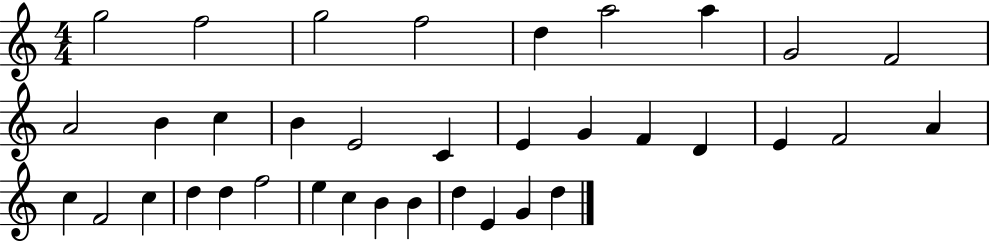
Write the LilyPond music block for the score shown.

{
  \clef treble
  \numericTimeSignature
  \time 4/4
  \key c \major
  g''2 f''2 | g''2 f''2 | d''4 a''2 a''4 | g'2 f'2 | \break a'2 b'4 c''4 | b'4 e'2 c'4 | e'4 g'4 f'4 d'4 | e'4 f'2 a'4 | \break c''4 f'2 c''4 | d''4 d''4 f''2 | e''4 c''4 b'4 b'4 | d''4 e'4 g'4 d''4 | \break \bar "|."
}